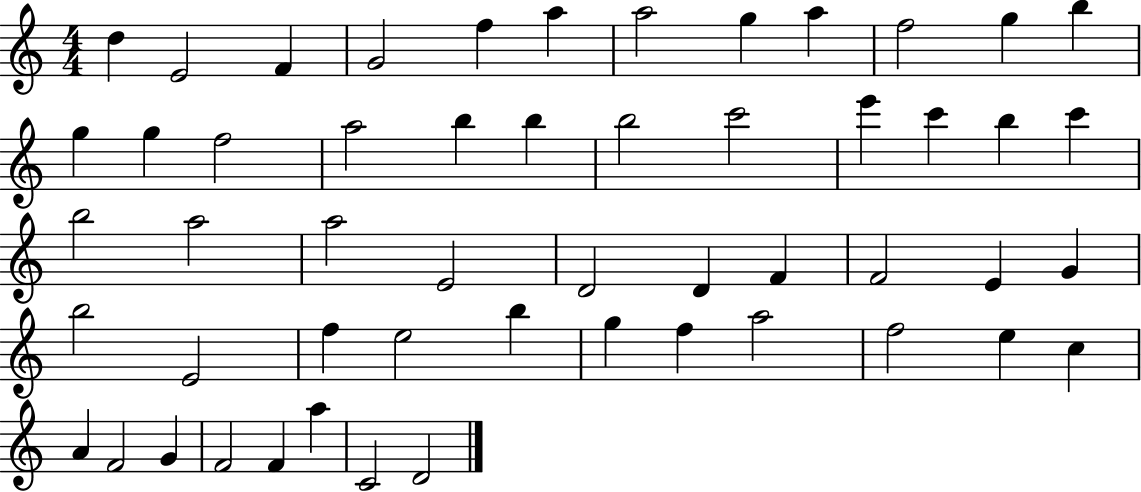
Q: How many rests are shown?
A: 0